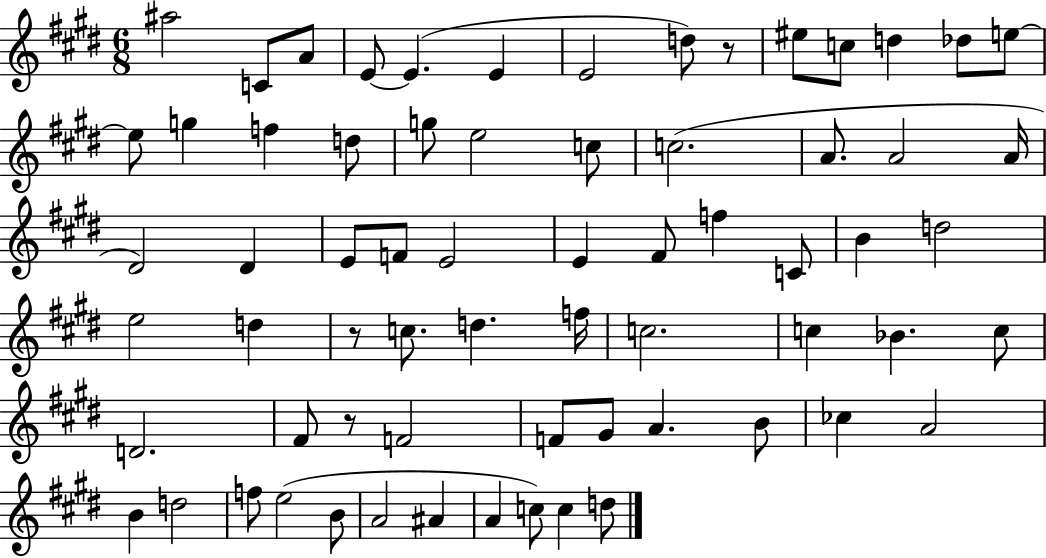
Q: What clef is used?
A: treble